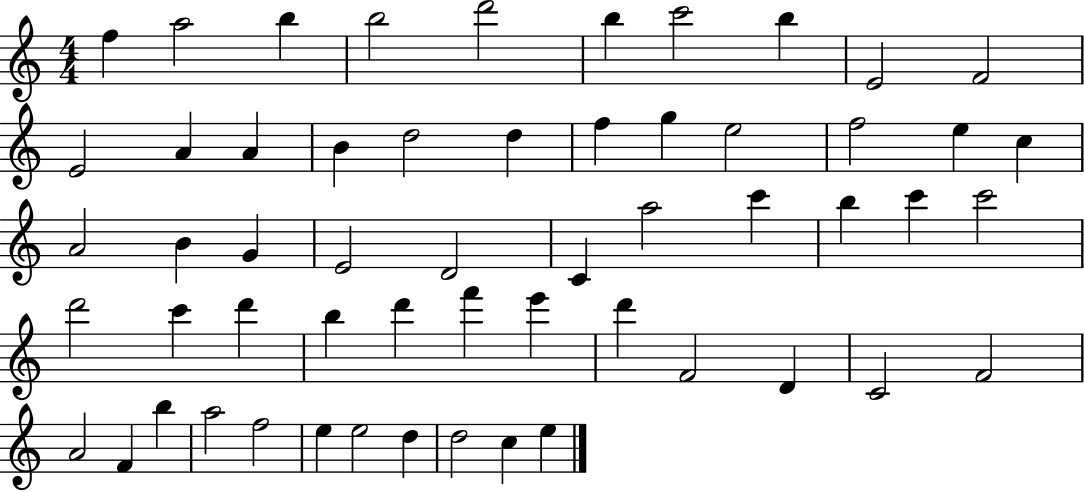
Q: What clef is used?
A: treble